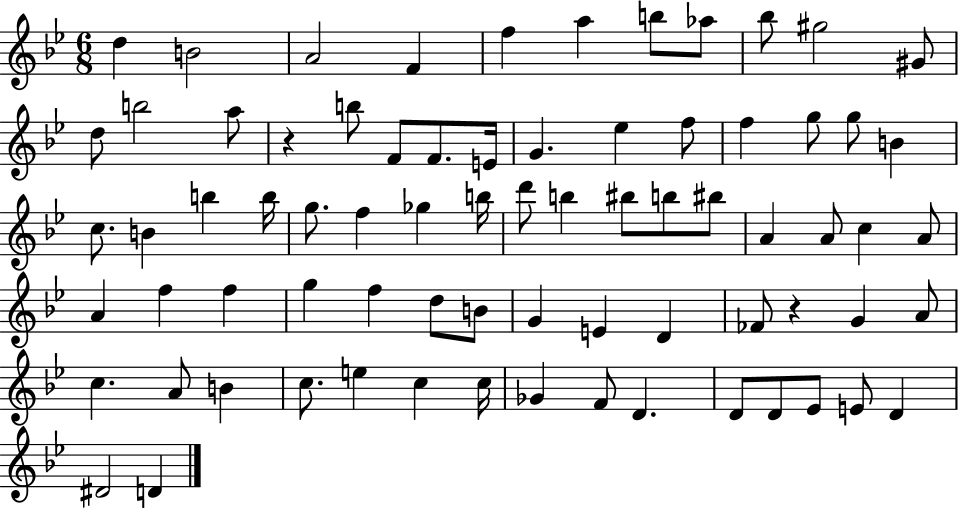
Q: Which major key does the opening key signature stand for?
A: Bb major